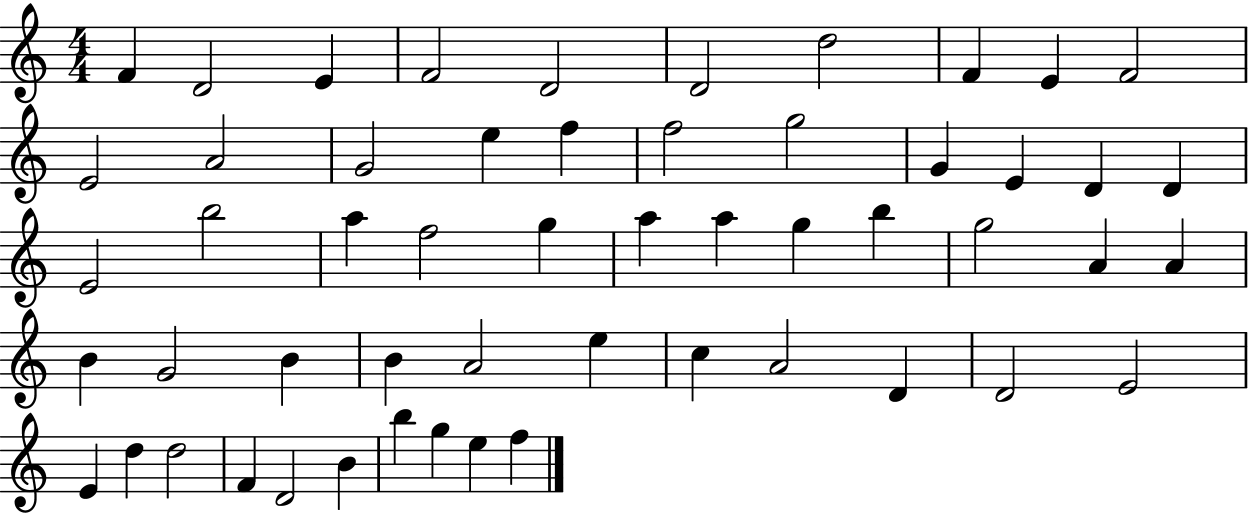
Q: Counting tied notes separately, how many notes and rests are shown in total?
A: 54